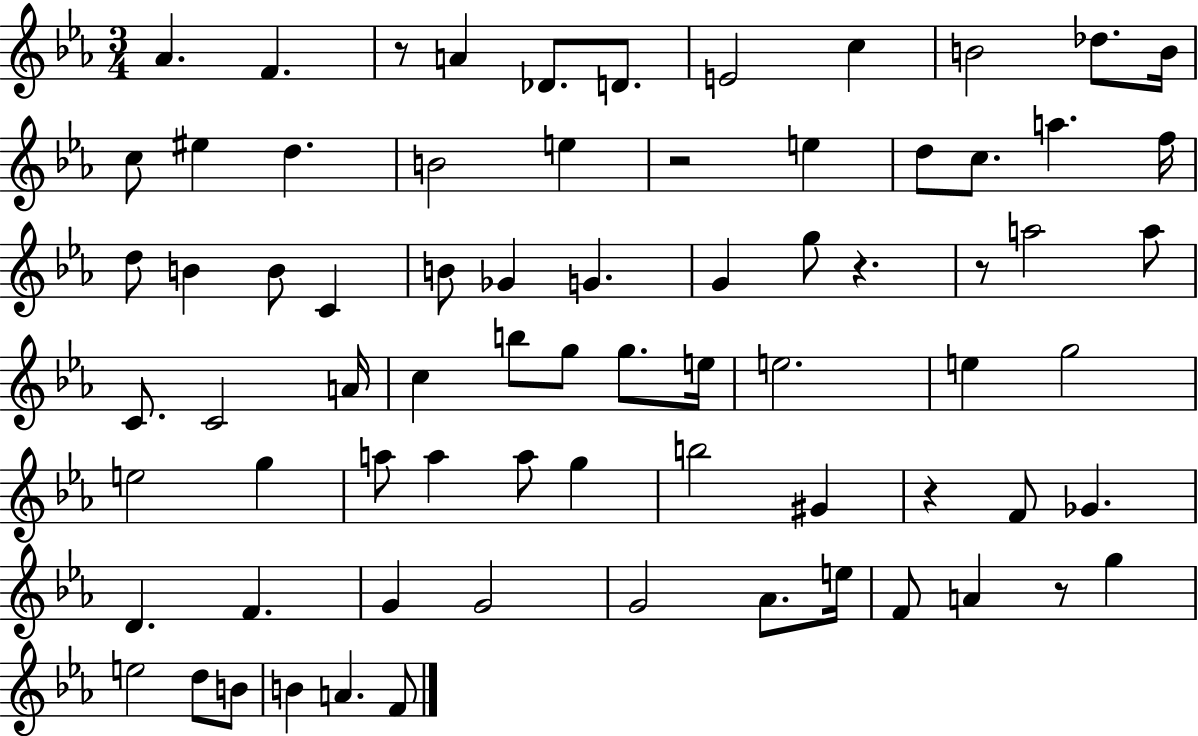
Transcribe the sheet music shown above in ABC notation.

X:1
T:
M:3/4
L:1/8
K:Eb
A3 F3 | z =A2 _D3/2 =D3/2 | =E4 c2 | =B4 _d3/2 =B/2 |
c ^e2 d3 | =B4 =e2 | z4 =e2 | d c3/2 =a3 f/2 |
d =B2 =B C2 | =B _G2 =G3 | G2 g z3 | z =a4 =a |
C3/2 C4 =A/2 | c2 =b g g3/2 =e/2 | =e6 | =e2 g4 |
=e4 g2 | =a =a2 =a g2 | =b4 ^G2 | z2 F _G3 |
D3 F3 | G2 G4 | G4 A3/2 =e/2 | F =A2 z g2 |
=e4 d =B | =B2 =A3 F |]